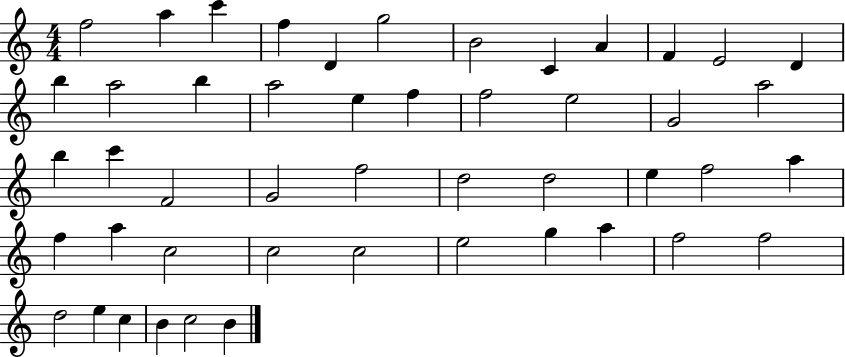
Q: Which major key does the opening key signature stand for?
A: C major